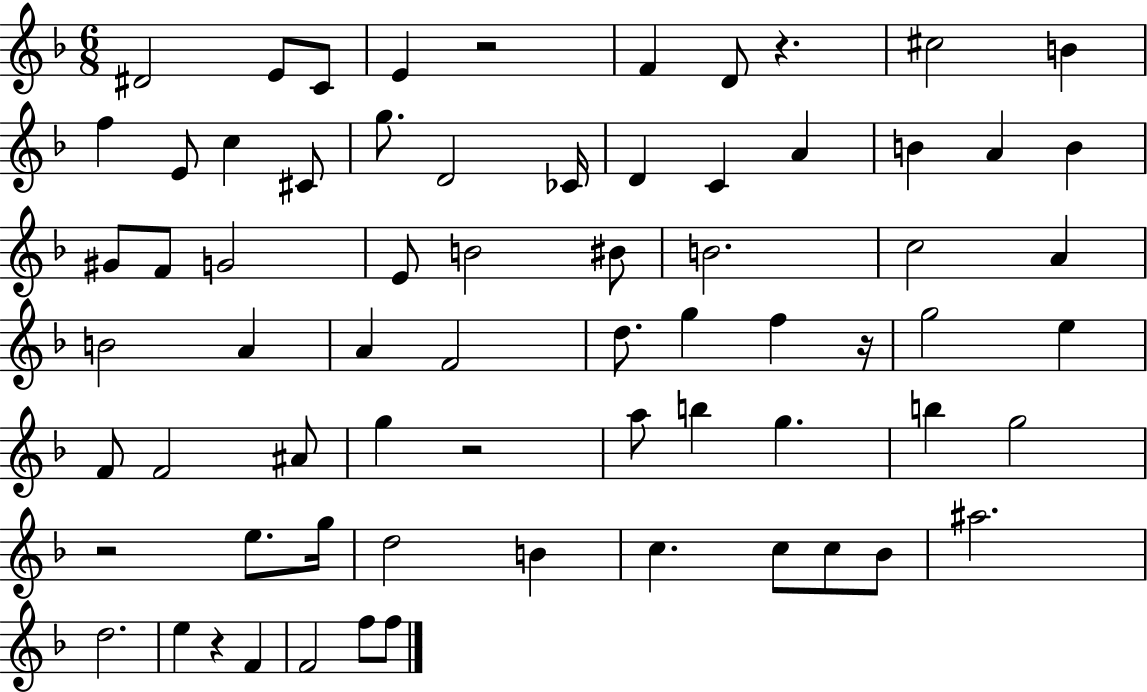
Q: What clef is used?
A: treble